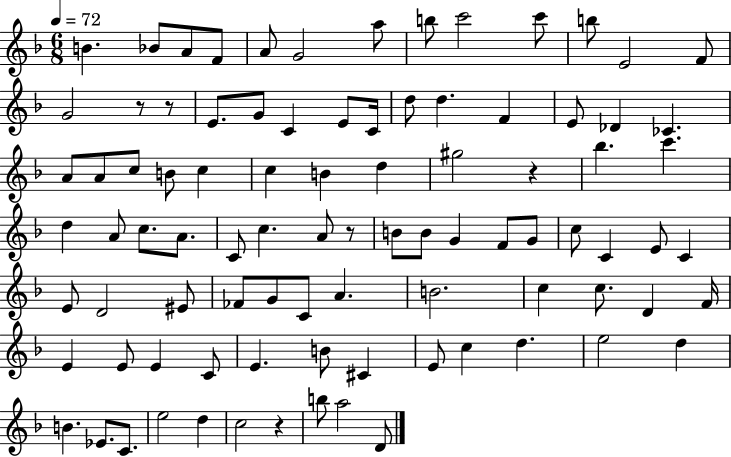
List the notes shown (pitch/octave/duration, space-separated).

B4/q. Bb4/e A4/e F4/e A4/e G4/h A5/e B5/e C6/h C6/e B5/e E4/h F4/e G4/h R/e R/e E4/e. G4/e C4/q E4/e C4/s D5/e D5/q. F4/q E4/e Db4/q Cb4/q. A4/e A4/e C5/e B4/e C5/q C5/q B4/q D5/q G#5/h R/q Bb5/q. C6/q. D5/q A4/e C5/e. A4/e. C4/e C5/q. A4/e R/e B4/e B4/e G4/q F4/e G4/e C5/e C4/q E4/e C4/q E4/e D4/h E#4/e Fb4/e G4/e C4/e A4/q. B4/h. C5/q C5/e. D4/q F4/s E4/q E4/e E4/q C4/e E4/q. B4/e C#4/q E4/e C5/q D5/q. E5/h D5/q B4/q. Eb4/e. C4/e. E5/h D5/q C5/h R/q B5/e A5/h D4/e